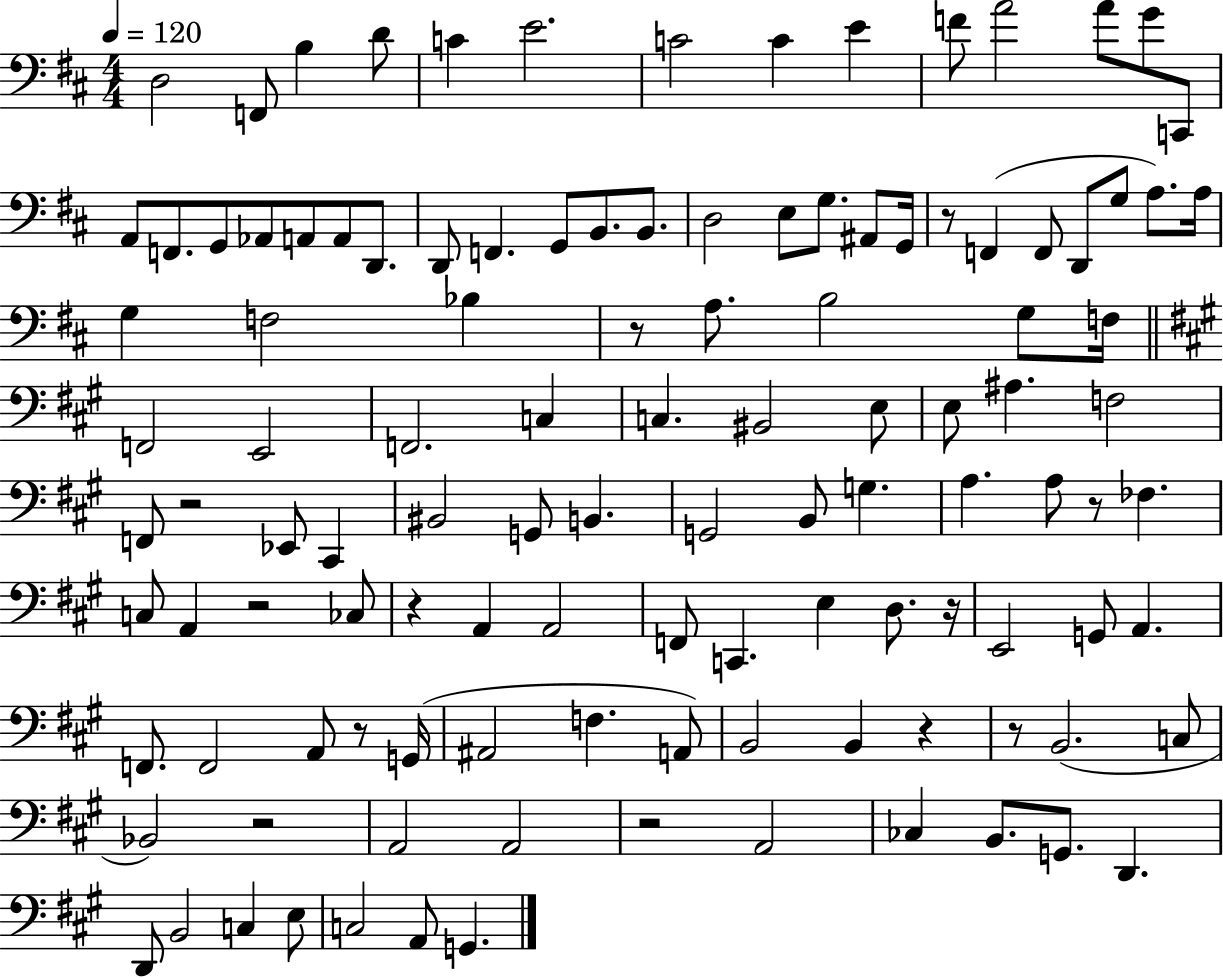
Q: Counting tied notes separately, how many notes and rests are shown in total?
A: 116